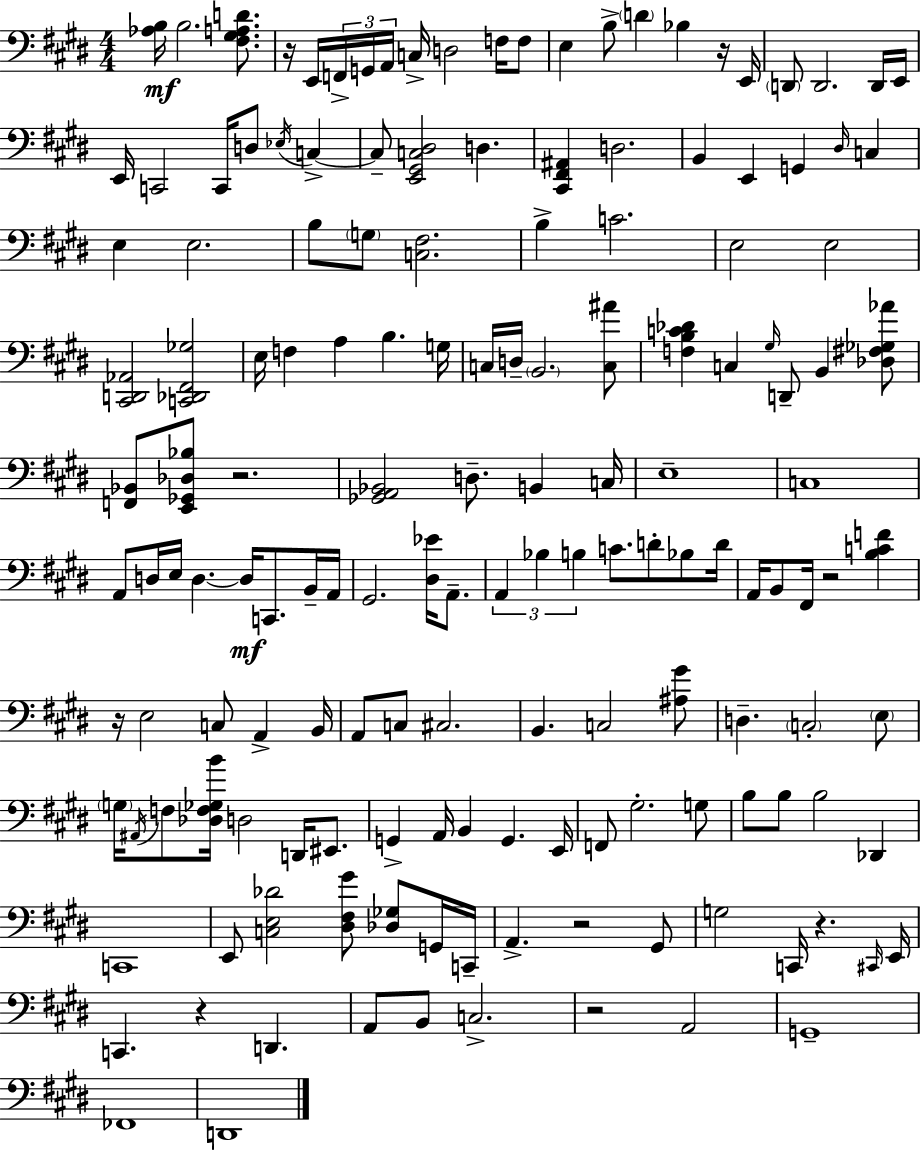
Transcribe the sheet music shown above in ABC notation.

X:1
T:
M:4/4
L:1/8
K:E clef=bass
!mf![_A,B,]/2 B,6 [F,G,=A,=D]3/2 | z/2 E,,/2 (3!accent!=F,,/2 =G,,/2 A,,/2 !accent!=C,/2 =D,4 =F,/2 =F, | E,2 !accent!B, =D2 _B,2 z/2 E,,/2 | =D,, =D,,6 =D,,/2 E,,/2 |
E,,/2 =C,,4 =C,,/2 =D, {/_E,/2} !accent!=C,2- | !tenuto!=C, [E,,G,,=C,D,]4 =D,3 | [C,,F,,^A,,]2 =D,6 | B,,2 E,,2 =G,,2 {D,/2} =C,2 |
E,2 E,6 | B, =G, [=C,F,]6 | !accent!B,2 =C6 | E,4 E,4 |
[C,,=D,,_A,,]4 [=C,,_D,,F,,_G,]4 | E,/2 =F,2 A,2 B,3 =G,/2 | =C,/2 !tenuto!=D,/2 B,,6 [=C,^A] | [=F,B,=C_D]2 =C,2 {G,/2} !tenuto!=D,, B,,2 [_D,^F,_G,_A] |
[=F,,_B,,] [E,,_G,,_D,_B,] z6 | [_G,,A,,_B,,]4 !tenuto!=D,3/2 =B,,2 =C,/2 | !tenuto!E,8 | =C,8 |
A,, =D,/2 E,/2 =D,3- !mf!=D,/2 =C,,3/2 !tenuto!B,,/2 A,,/2 | G,,6 [D,_E]/2 !tenuto!A,,3/2 | (3A,,2 _B,2 =B,2 =C3/2 .=D _B, =D/2 | A,,/2 B,, F,,/2 z4 [B,=C=F]2 |
z/2 E,4 =C, !accent!A,,2 B,,/2 | A,, =C, ^C,6 | B,,3 =C,4 [^A,G] | !tenuto!=D,3 .=C,4 E, |
=G,/2 {/^A,,/2} =F, [_D,=F,_G,B]/2 =D,4 =D,,/2 ^E,,3/2 | !accent!=G,,2 A,,/2 B,,2 =G,,3 E,,/2 | =F,, .G,6 =G, | B, B, B,4 _D,,2 |
=C,,8 | E,, [=C,E,_D]4 [^D,F,G] [_D,_G,] =G,,/2 !tenuto!=C,,/2 | !accent!A,,3 z4 G,, | =G,4 =C,,/2 z3 {^C,,/2} E,,/2 |
=C,,3 z2 =D,,3 | A,, B,, !accent!=C,6 | z4 A,,4 | !tenuto!=G,,8 |
_F,,8 | =D,,8 |]